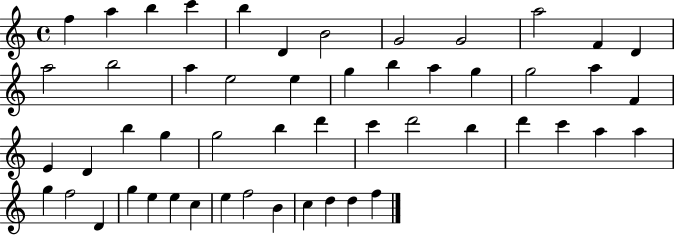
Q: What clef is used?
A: treble